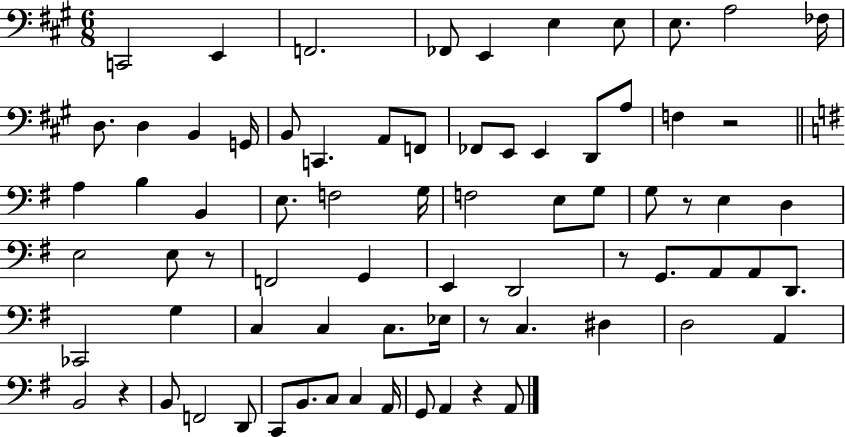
{
  \clef bass
  \numericTimeSignature
  \time 6/8
  \key a \major
  c,2 e,4 | f,2. | fes,8 e,4 e4 e8 | e8. a2 fes16 | \break d8. d4 b,4 g,16 | b,8 c,4. a,8 f,8 | fes,8 e,8 e,4 d,8 a8 | f4 r2 | \break \bar "||" \break \key e \minor a4 b4 b,4 | e8. f2 g16 | f2 e8 g8 | g8 r8 e4 d4 | \break e2 e8 r8 | f,2 g,4 | e,4 d,2 | r8 g,8. a,8 a,8 d,8. | \break ces,2 g4 | c4 c4 c8. ees16 | r8 c4. dis4 | d2 a,4 | \break b,2 r4 | b,8 f,2 d,8 | c,8 b,8. c8 c4 a,16 | g,8 a,4 r4 a,8 | \break \bar "|."
}